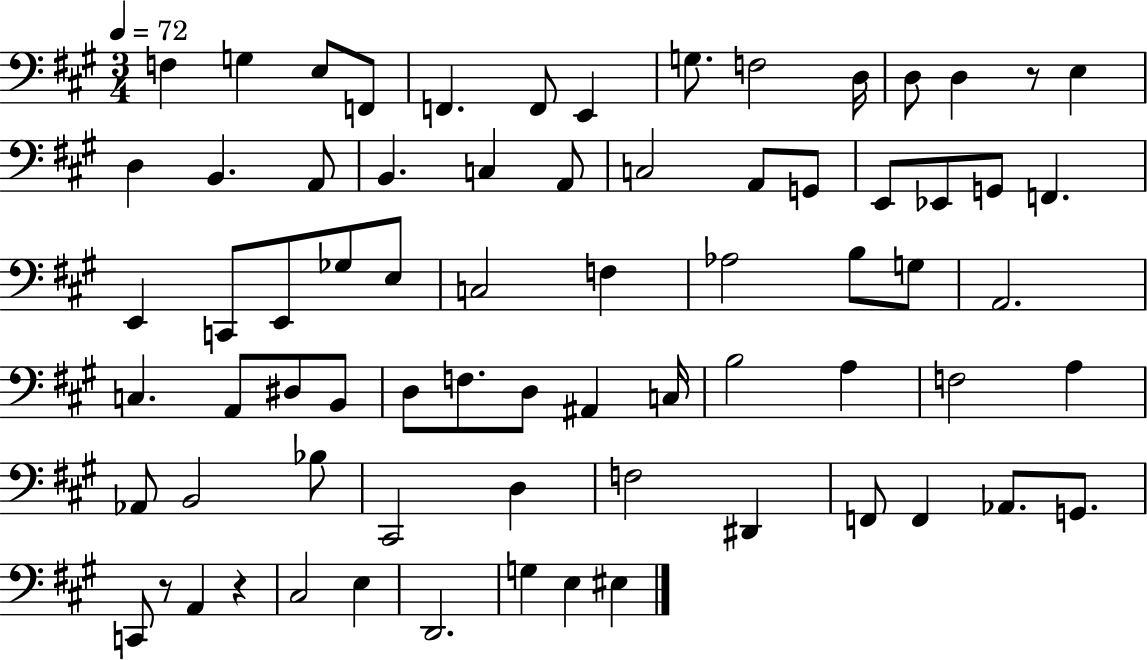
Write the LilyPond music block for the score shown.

{
  \clef bass
  \numericTimeSignature
  \time 3/4
  \key a \major
  \tempo 4 = 72
  f4 g4 e8 f,8 | f,4. f,8 e,4 | g8. f2 d16 | d8 d4 r8 e4 | \break d4 b,4. a,8 | b,4. c4 a,8 | c2 a,8 g,8 | e,8 ees,8 g,8 f,4. | \break e,4 c,8 e,8 ges8 e8 | c2 f4 | aes2 b8 g8 | a,2. | \break c4. a,8 dis8 b,8 | d8 f8. d8 ais,4 c16 | b2 a4 | f2 a4 | \break aes,8 b,2 bes8 | cis,2 d4 | f2 dis,4 | f,8 f,4 aes,8. g,8. | \break c,8 r8 a,4 r4 | cis2 e4 | d,2. | g4 e4 eis4 | \break \bar "|."
}